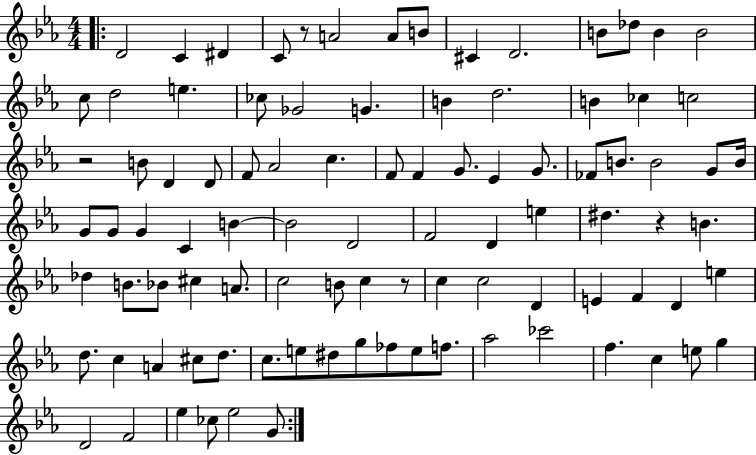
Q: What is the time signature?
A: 4/4